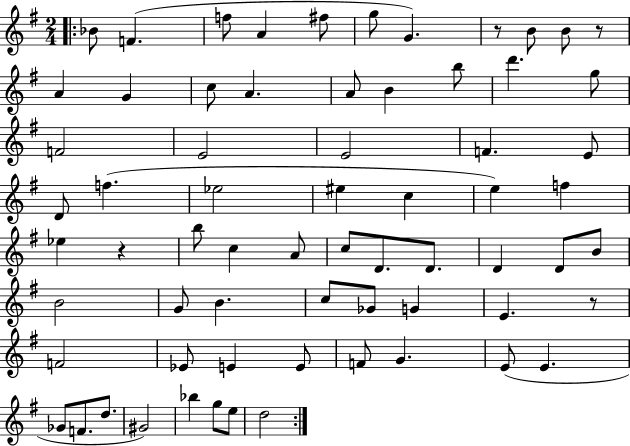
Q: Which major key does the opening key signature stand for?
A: G major